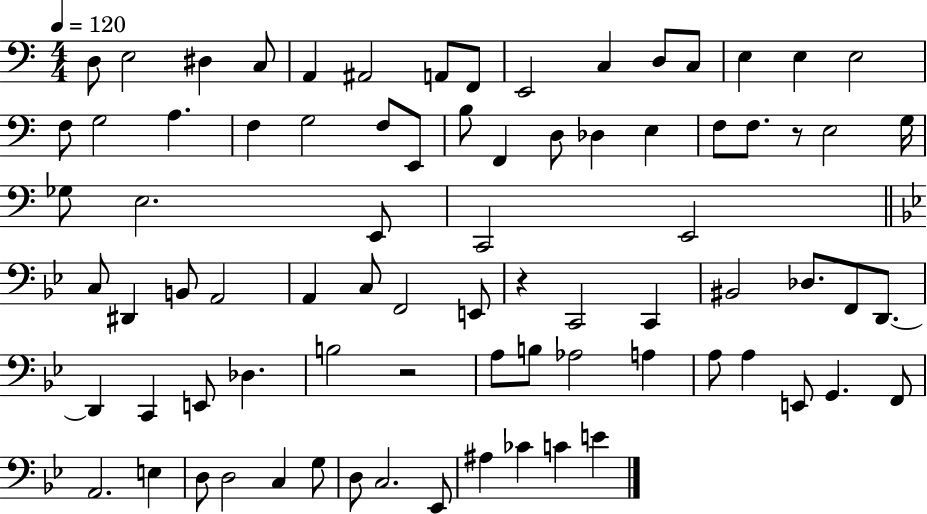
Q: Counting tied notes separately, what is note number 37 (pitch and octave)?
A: C3